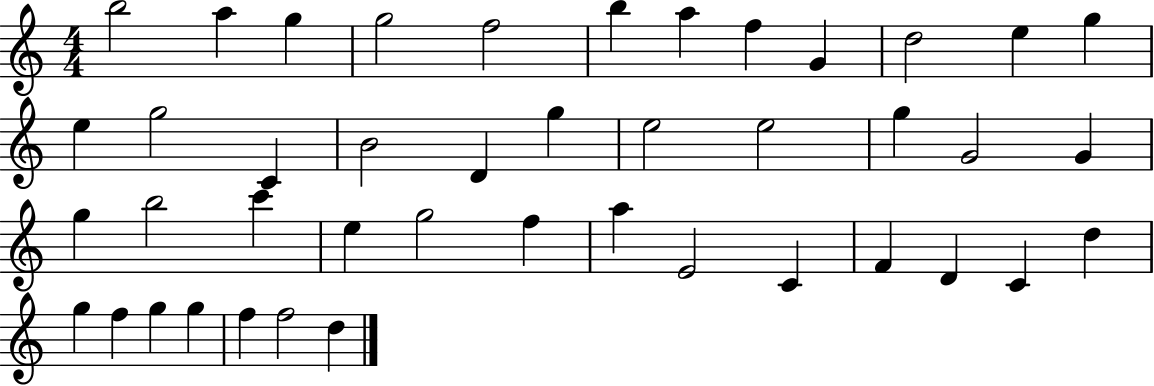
{
  \clef treble
  \numericTimeSignature
  \time 4/4
  \key c \major
  b''2 a''4 g''4 | g''2 f''2 | b''4 a''4 f''4 g'4 | d''2 e''4 g''4 | \break e''4 g''2 c'4 | b'2 d'4 g''4 | e''2 e''2 | g''4 g'2 g'4 | \break g''4 b''2 c'''4 | e''4 g''2 f''4 | a''4 e'2 c'4 | f'4 d'4 c'4 d''4 | \break g''4 f''4 g''4 g''4 | f''4 f''2 d''4 | \bar "|."
}